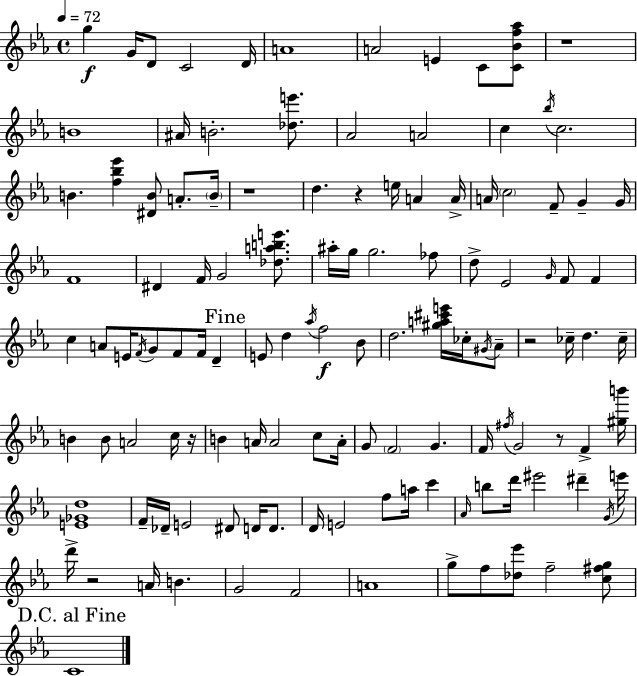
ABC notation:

X:1
T:
M:C
L:1/8
Q:1/4=72
K:Cm
!f!g2 G/2 D C4 D/2 | =A8 | =A4 =E2 C [CBf_a] | z8 |
=B8 | ^A/2 .=B6 [_d=e']3/2 | A4 =A4 | c2 {/b/2} c6 |
=B3 [f_be']2 [^D=B] .=A3/2 !tenuto!=B/2 | z8 | d3 z2 =e/2 =A2 !accent!=A/2 | =A/2 c4 !tenuto!F !tenuto!G2 G/2 |
F8 | ^D2 F/2 G4 [_d=a=b=e']3/2 | .^a/2 g/2 g6 _f | !accent!d E4 {G/2} F F2 |
c2 =A =E/2 {/F/2} G F F/2 !tenuto!D2 "^Fine"| =E d2 {/a/2} !f!f4 B | d6 [^g=a^c'=e']/2 ._c/2 {/^G/2} !tenuto!_A | z4 !tenuto!_c/2 d3 !tenuto!_c/2 |
=B2 =B =A4 c/2 z/2 | =B2 =A/2 =A4 c .=A/2 | G F4 G3 | F/2 {/^f/2} G4 z !accent!=F2 [^g=b']/2 |
[=E_Gd]8 | !tenuto!F/2 !tenuto!_D/2 =E4 ^D =D/2 =D3/2 | D/2 =E4 f =a/2 c'2 | {A/2} =b d'/2 ^e'4 !tenuto!^d'2 {/G/2} =e'/2 |
!accent!d'/2 z4 =A/2 =B3 | G4 F4 | =A8 | !accent!g f [_de'] !tenuto!f4 [c^fg] |
C8 "^D.C. al Fine"|]